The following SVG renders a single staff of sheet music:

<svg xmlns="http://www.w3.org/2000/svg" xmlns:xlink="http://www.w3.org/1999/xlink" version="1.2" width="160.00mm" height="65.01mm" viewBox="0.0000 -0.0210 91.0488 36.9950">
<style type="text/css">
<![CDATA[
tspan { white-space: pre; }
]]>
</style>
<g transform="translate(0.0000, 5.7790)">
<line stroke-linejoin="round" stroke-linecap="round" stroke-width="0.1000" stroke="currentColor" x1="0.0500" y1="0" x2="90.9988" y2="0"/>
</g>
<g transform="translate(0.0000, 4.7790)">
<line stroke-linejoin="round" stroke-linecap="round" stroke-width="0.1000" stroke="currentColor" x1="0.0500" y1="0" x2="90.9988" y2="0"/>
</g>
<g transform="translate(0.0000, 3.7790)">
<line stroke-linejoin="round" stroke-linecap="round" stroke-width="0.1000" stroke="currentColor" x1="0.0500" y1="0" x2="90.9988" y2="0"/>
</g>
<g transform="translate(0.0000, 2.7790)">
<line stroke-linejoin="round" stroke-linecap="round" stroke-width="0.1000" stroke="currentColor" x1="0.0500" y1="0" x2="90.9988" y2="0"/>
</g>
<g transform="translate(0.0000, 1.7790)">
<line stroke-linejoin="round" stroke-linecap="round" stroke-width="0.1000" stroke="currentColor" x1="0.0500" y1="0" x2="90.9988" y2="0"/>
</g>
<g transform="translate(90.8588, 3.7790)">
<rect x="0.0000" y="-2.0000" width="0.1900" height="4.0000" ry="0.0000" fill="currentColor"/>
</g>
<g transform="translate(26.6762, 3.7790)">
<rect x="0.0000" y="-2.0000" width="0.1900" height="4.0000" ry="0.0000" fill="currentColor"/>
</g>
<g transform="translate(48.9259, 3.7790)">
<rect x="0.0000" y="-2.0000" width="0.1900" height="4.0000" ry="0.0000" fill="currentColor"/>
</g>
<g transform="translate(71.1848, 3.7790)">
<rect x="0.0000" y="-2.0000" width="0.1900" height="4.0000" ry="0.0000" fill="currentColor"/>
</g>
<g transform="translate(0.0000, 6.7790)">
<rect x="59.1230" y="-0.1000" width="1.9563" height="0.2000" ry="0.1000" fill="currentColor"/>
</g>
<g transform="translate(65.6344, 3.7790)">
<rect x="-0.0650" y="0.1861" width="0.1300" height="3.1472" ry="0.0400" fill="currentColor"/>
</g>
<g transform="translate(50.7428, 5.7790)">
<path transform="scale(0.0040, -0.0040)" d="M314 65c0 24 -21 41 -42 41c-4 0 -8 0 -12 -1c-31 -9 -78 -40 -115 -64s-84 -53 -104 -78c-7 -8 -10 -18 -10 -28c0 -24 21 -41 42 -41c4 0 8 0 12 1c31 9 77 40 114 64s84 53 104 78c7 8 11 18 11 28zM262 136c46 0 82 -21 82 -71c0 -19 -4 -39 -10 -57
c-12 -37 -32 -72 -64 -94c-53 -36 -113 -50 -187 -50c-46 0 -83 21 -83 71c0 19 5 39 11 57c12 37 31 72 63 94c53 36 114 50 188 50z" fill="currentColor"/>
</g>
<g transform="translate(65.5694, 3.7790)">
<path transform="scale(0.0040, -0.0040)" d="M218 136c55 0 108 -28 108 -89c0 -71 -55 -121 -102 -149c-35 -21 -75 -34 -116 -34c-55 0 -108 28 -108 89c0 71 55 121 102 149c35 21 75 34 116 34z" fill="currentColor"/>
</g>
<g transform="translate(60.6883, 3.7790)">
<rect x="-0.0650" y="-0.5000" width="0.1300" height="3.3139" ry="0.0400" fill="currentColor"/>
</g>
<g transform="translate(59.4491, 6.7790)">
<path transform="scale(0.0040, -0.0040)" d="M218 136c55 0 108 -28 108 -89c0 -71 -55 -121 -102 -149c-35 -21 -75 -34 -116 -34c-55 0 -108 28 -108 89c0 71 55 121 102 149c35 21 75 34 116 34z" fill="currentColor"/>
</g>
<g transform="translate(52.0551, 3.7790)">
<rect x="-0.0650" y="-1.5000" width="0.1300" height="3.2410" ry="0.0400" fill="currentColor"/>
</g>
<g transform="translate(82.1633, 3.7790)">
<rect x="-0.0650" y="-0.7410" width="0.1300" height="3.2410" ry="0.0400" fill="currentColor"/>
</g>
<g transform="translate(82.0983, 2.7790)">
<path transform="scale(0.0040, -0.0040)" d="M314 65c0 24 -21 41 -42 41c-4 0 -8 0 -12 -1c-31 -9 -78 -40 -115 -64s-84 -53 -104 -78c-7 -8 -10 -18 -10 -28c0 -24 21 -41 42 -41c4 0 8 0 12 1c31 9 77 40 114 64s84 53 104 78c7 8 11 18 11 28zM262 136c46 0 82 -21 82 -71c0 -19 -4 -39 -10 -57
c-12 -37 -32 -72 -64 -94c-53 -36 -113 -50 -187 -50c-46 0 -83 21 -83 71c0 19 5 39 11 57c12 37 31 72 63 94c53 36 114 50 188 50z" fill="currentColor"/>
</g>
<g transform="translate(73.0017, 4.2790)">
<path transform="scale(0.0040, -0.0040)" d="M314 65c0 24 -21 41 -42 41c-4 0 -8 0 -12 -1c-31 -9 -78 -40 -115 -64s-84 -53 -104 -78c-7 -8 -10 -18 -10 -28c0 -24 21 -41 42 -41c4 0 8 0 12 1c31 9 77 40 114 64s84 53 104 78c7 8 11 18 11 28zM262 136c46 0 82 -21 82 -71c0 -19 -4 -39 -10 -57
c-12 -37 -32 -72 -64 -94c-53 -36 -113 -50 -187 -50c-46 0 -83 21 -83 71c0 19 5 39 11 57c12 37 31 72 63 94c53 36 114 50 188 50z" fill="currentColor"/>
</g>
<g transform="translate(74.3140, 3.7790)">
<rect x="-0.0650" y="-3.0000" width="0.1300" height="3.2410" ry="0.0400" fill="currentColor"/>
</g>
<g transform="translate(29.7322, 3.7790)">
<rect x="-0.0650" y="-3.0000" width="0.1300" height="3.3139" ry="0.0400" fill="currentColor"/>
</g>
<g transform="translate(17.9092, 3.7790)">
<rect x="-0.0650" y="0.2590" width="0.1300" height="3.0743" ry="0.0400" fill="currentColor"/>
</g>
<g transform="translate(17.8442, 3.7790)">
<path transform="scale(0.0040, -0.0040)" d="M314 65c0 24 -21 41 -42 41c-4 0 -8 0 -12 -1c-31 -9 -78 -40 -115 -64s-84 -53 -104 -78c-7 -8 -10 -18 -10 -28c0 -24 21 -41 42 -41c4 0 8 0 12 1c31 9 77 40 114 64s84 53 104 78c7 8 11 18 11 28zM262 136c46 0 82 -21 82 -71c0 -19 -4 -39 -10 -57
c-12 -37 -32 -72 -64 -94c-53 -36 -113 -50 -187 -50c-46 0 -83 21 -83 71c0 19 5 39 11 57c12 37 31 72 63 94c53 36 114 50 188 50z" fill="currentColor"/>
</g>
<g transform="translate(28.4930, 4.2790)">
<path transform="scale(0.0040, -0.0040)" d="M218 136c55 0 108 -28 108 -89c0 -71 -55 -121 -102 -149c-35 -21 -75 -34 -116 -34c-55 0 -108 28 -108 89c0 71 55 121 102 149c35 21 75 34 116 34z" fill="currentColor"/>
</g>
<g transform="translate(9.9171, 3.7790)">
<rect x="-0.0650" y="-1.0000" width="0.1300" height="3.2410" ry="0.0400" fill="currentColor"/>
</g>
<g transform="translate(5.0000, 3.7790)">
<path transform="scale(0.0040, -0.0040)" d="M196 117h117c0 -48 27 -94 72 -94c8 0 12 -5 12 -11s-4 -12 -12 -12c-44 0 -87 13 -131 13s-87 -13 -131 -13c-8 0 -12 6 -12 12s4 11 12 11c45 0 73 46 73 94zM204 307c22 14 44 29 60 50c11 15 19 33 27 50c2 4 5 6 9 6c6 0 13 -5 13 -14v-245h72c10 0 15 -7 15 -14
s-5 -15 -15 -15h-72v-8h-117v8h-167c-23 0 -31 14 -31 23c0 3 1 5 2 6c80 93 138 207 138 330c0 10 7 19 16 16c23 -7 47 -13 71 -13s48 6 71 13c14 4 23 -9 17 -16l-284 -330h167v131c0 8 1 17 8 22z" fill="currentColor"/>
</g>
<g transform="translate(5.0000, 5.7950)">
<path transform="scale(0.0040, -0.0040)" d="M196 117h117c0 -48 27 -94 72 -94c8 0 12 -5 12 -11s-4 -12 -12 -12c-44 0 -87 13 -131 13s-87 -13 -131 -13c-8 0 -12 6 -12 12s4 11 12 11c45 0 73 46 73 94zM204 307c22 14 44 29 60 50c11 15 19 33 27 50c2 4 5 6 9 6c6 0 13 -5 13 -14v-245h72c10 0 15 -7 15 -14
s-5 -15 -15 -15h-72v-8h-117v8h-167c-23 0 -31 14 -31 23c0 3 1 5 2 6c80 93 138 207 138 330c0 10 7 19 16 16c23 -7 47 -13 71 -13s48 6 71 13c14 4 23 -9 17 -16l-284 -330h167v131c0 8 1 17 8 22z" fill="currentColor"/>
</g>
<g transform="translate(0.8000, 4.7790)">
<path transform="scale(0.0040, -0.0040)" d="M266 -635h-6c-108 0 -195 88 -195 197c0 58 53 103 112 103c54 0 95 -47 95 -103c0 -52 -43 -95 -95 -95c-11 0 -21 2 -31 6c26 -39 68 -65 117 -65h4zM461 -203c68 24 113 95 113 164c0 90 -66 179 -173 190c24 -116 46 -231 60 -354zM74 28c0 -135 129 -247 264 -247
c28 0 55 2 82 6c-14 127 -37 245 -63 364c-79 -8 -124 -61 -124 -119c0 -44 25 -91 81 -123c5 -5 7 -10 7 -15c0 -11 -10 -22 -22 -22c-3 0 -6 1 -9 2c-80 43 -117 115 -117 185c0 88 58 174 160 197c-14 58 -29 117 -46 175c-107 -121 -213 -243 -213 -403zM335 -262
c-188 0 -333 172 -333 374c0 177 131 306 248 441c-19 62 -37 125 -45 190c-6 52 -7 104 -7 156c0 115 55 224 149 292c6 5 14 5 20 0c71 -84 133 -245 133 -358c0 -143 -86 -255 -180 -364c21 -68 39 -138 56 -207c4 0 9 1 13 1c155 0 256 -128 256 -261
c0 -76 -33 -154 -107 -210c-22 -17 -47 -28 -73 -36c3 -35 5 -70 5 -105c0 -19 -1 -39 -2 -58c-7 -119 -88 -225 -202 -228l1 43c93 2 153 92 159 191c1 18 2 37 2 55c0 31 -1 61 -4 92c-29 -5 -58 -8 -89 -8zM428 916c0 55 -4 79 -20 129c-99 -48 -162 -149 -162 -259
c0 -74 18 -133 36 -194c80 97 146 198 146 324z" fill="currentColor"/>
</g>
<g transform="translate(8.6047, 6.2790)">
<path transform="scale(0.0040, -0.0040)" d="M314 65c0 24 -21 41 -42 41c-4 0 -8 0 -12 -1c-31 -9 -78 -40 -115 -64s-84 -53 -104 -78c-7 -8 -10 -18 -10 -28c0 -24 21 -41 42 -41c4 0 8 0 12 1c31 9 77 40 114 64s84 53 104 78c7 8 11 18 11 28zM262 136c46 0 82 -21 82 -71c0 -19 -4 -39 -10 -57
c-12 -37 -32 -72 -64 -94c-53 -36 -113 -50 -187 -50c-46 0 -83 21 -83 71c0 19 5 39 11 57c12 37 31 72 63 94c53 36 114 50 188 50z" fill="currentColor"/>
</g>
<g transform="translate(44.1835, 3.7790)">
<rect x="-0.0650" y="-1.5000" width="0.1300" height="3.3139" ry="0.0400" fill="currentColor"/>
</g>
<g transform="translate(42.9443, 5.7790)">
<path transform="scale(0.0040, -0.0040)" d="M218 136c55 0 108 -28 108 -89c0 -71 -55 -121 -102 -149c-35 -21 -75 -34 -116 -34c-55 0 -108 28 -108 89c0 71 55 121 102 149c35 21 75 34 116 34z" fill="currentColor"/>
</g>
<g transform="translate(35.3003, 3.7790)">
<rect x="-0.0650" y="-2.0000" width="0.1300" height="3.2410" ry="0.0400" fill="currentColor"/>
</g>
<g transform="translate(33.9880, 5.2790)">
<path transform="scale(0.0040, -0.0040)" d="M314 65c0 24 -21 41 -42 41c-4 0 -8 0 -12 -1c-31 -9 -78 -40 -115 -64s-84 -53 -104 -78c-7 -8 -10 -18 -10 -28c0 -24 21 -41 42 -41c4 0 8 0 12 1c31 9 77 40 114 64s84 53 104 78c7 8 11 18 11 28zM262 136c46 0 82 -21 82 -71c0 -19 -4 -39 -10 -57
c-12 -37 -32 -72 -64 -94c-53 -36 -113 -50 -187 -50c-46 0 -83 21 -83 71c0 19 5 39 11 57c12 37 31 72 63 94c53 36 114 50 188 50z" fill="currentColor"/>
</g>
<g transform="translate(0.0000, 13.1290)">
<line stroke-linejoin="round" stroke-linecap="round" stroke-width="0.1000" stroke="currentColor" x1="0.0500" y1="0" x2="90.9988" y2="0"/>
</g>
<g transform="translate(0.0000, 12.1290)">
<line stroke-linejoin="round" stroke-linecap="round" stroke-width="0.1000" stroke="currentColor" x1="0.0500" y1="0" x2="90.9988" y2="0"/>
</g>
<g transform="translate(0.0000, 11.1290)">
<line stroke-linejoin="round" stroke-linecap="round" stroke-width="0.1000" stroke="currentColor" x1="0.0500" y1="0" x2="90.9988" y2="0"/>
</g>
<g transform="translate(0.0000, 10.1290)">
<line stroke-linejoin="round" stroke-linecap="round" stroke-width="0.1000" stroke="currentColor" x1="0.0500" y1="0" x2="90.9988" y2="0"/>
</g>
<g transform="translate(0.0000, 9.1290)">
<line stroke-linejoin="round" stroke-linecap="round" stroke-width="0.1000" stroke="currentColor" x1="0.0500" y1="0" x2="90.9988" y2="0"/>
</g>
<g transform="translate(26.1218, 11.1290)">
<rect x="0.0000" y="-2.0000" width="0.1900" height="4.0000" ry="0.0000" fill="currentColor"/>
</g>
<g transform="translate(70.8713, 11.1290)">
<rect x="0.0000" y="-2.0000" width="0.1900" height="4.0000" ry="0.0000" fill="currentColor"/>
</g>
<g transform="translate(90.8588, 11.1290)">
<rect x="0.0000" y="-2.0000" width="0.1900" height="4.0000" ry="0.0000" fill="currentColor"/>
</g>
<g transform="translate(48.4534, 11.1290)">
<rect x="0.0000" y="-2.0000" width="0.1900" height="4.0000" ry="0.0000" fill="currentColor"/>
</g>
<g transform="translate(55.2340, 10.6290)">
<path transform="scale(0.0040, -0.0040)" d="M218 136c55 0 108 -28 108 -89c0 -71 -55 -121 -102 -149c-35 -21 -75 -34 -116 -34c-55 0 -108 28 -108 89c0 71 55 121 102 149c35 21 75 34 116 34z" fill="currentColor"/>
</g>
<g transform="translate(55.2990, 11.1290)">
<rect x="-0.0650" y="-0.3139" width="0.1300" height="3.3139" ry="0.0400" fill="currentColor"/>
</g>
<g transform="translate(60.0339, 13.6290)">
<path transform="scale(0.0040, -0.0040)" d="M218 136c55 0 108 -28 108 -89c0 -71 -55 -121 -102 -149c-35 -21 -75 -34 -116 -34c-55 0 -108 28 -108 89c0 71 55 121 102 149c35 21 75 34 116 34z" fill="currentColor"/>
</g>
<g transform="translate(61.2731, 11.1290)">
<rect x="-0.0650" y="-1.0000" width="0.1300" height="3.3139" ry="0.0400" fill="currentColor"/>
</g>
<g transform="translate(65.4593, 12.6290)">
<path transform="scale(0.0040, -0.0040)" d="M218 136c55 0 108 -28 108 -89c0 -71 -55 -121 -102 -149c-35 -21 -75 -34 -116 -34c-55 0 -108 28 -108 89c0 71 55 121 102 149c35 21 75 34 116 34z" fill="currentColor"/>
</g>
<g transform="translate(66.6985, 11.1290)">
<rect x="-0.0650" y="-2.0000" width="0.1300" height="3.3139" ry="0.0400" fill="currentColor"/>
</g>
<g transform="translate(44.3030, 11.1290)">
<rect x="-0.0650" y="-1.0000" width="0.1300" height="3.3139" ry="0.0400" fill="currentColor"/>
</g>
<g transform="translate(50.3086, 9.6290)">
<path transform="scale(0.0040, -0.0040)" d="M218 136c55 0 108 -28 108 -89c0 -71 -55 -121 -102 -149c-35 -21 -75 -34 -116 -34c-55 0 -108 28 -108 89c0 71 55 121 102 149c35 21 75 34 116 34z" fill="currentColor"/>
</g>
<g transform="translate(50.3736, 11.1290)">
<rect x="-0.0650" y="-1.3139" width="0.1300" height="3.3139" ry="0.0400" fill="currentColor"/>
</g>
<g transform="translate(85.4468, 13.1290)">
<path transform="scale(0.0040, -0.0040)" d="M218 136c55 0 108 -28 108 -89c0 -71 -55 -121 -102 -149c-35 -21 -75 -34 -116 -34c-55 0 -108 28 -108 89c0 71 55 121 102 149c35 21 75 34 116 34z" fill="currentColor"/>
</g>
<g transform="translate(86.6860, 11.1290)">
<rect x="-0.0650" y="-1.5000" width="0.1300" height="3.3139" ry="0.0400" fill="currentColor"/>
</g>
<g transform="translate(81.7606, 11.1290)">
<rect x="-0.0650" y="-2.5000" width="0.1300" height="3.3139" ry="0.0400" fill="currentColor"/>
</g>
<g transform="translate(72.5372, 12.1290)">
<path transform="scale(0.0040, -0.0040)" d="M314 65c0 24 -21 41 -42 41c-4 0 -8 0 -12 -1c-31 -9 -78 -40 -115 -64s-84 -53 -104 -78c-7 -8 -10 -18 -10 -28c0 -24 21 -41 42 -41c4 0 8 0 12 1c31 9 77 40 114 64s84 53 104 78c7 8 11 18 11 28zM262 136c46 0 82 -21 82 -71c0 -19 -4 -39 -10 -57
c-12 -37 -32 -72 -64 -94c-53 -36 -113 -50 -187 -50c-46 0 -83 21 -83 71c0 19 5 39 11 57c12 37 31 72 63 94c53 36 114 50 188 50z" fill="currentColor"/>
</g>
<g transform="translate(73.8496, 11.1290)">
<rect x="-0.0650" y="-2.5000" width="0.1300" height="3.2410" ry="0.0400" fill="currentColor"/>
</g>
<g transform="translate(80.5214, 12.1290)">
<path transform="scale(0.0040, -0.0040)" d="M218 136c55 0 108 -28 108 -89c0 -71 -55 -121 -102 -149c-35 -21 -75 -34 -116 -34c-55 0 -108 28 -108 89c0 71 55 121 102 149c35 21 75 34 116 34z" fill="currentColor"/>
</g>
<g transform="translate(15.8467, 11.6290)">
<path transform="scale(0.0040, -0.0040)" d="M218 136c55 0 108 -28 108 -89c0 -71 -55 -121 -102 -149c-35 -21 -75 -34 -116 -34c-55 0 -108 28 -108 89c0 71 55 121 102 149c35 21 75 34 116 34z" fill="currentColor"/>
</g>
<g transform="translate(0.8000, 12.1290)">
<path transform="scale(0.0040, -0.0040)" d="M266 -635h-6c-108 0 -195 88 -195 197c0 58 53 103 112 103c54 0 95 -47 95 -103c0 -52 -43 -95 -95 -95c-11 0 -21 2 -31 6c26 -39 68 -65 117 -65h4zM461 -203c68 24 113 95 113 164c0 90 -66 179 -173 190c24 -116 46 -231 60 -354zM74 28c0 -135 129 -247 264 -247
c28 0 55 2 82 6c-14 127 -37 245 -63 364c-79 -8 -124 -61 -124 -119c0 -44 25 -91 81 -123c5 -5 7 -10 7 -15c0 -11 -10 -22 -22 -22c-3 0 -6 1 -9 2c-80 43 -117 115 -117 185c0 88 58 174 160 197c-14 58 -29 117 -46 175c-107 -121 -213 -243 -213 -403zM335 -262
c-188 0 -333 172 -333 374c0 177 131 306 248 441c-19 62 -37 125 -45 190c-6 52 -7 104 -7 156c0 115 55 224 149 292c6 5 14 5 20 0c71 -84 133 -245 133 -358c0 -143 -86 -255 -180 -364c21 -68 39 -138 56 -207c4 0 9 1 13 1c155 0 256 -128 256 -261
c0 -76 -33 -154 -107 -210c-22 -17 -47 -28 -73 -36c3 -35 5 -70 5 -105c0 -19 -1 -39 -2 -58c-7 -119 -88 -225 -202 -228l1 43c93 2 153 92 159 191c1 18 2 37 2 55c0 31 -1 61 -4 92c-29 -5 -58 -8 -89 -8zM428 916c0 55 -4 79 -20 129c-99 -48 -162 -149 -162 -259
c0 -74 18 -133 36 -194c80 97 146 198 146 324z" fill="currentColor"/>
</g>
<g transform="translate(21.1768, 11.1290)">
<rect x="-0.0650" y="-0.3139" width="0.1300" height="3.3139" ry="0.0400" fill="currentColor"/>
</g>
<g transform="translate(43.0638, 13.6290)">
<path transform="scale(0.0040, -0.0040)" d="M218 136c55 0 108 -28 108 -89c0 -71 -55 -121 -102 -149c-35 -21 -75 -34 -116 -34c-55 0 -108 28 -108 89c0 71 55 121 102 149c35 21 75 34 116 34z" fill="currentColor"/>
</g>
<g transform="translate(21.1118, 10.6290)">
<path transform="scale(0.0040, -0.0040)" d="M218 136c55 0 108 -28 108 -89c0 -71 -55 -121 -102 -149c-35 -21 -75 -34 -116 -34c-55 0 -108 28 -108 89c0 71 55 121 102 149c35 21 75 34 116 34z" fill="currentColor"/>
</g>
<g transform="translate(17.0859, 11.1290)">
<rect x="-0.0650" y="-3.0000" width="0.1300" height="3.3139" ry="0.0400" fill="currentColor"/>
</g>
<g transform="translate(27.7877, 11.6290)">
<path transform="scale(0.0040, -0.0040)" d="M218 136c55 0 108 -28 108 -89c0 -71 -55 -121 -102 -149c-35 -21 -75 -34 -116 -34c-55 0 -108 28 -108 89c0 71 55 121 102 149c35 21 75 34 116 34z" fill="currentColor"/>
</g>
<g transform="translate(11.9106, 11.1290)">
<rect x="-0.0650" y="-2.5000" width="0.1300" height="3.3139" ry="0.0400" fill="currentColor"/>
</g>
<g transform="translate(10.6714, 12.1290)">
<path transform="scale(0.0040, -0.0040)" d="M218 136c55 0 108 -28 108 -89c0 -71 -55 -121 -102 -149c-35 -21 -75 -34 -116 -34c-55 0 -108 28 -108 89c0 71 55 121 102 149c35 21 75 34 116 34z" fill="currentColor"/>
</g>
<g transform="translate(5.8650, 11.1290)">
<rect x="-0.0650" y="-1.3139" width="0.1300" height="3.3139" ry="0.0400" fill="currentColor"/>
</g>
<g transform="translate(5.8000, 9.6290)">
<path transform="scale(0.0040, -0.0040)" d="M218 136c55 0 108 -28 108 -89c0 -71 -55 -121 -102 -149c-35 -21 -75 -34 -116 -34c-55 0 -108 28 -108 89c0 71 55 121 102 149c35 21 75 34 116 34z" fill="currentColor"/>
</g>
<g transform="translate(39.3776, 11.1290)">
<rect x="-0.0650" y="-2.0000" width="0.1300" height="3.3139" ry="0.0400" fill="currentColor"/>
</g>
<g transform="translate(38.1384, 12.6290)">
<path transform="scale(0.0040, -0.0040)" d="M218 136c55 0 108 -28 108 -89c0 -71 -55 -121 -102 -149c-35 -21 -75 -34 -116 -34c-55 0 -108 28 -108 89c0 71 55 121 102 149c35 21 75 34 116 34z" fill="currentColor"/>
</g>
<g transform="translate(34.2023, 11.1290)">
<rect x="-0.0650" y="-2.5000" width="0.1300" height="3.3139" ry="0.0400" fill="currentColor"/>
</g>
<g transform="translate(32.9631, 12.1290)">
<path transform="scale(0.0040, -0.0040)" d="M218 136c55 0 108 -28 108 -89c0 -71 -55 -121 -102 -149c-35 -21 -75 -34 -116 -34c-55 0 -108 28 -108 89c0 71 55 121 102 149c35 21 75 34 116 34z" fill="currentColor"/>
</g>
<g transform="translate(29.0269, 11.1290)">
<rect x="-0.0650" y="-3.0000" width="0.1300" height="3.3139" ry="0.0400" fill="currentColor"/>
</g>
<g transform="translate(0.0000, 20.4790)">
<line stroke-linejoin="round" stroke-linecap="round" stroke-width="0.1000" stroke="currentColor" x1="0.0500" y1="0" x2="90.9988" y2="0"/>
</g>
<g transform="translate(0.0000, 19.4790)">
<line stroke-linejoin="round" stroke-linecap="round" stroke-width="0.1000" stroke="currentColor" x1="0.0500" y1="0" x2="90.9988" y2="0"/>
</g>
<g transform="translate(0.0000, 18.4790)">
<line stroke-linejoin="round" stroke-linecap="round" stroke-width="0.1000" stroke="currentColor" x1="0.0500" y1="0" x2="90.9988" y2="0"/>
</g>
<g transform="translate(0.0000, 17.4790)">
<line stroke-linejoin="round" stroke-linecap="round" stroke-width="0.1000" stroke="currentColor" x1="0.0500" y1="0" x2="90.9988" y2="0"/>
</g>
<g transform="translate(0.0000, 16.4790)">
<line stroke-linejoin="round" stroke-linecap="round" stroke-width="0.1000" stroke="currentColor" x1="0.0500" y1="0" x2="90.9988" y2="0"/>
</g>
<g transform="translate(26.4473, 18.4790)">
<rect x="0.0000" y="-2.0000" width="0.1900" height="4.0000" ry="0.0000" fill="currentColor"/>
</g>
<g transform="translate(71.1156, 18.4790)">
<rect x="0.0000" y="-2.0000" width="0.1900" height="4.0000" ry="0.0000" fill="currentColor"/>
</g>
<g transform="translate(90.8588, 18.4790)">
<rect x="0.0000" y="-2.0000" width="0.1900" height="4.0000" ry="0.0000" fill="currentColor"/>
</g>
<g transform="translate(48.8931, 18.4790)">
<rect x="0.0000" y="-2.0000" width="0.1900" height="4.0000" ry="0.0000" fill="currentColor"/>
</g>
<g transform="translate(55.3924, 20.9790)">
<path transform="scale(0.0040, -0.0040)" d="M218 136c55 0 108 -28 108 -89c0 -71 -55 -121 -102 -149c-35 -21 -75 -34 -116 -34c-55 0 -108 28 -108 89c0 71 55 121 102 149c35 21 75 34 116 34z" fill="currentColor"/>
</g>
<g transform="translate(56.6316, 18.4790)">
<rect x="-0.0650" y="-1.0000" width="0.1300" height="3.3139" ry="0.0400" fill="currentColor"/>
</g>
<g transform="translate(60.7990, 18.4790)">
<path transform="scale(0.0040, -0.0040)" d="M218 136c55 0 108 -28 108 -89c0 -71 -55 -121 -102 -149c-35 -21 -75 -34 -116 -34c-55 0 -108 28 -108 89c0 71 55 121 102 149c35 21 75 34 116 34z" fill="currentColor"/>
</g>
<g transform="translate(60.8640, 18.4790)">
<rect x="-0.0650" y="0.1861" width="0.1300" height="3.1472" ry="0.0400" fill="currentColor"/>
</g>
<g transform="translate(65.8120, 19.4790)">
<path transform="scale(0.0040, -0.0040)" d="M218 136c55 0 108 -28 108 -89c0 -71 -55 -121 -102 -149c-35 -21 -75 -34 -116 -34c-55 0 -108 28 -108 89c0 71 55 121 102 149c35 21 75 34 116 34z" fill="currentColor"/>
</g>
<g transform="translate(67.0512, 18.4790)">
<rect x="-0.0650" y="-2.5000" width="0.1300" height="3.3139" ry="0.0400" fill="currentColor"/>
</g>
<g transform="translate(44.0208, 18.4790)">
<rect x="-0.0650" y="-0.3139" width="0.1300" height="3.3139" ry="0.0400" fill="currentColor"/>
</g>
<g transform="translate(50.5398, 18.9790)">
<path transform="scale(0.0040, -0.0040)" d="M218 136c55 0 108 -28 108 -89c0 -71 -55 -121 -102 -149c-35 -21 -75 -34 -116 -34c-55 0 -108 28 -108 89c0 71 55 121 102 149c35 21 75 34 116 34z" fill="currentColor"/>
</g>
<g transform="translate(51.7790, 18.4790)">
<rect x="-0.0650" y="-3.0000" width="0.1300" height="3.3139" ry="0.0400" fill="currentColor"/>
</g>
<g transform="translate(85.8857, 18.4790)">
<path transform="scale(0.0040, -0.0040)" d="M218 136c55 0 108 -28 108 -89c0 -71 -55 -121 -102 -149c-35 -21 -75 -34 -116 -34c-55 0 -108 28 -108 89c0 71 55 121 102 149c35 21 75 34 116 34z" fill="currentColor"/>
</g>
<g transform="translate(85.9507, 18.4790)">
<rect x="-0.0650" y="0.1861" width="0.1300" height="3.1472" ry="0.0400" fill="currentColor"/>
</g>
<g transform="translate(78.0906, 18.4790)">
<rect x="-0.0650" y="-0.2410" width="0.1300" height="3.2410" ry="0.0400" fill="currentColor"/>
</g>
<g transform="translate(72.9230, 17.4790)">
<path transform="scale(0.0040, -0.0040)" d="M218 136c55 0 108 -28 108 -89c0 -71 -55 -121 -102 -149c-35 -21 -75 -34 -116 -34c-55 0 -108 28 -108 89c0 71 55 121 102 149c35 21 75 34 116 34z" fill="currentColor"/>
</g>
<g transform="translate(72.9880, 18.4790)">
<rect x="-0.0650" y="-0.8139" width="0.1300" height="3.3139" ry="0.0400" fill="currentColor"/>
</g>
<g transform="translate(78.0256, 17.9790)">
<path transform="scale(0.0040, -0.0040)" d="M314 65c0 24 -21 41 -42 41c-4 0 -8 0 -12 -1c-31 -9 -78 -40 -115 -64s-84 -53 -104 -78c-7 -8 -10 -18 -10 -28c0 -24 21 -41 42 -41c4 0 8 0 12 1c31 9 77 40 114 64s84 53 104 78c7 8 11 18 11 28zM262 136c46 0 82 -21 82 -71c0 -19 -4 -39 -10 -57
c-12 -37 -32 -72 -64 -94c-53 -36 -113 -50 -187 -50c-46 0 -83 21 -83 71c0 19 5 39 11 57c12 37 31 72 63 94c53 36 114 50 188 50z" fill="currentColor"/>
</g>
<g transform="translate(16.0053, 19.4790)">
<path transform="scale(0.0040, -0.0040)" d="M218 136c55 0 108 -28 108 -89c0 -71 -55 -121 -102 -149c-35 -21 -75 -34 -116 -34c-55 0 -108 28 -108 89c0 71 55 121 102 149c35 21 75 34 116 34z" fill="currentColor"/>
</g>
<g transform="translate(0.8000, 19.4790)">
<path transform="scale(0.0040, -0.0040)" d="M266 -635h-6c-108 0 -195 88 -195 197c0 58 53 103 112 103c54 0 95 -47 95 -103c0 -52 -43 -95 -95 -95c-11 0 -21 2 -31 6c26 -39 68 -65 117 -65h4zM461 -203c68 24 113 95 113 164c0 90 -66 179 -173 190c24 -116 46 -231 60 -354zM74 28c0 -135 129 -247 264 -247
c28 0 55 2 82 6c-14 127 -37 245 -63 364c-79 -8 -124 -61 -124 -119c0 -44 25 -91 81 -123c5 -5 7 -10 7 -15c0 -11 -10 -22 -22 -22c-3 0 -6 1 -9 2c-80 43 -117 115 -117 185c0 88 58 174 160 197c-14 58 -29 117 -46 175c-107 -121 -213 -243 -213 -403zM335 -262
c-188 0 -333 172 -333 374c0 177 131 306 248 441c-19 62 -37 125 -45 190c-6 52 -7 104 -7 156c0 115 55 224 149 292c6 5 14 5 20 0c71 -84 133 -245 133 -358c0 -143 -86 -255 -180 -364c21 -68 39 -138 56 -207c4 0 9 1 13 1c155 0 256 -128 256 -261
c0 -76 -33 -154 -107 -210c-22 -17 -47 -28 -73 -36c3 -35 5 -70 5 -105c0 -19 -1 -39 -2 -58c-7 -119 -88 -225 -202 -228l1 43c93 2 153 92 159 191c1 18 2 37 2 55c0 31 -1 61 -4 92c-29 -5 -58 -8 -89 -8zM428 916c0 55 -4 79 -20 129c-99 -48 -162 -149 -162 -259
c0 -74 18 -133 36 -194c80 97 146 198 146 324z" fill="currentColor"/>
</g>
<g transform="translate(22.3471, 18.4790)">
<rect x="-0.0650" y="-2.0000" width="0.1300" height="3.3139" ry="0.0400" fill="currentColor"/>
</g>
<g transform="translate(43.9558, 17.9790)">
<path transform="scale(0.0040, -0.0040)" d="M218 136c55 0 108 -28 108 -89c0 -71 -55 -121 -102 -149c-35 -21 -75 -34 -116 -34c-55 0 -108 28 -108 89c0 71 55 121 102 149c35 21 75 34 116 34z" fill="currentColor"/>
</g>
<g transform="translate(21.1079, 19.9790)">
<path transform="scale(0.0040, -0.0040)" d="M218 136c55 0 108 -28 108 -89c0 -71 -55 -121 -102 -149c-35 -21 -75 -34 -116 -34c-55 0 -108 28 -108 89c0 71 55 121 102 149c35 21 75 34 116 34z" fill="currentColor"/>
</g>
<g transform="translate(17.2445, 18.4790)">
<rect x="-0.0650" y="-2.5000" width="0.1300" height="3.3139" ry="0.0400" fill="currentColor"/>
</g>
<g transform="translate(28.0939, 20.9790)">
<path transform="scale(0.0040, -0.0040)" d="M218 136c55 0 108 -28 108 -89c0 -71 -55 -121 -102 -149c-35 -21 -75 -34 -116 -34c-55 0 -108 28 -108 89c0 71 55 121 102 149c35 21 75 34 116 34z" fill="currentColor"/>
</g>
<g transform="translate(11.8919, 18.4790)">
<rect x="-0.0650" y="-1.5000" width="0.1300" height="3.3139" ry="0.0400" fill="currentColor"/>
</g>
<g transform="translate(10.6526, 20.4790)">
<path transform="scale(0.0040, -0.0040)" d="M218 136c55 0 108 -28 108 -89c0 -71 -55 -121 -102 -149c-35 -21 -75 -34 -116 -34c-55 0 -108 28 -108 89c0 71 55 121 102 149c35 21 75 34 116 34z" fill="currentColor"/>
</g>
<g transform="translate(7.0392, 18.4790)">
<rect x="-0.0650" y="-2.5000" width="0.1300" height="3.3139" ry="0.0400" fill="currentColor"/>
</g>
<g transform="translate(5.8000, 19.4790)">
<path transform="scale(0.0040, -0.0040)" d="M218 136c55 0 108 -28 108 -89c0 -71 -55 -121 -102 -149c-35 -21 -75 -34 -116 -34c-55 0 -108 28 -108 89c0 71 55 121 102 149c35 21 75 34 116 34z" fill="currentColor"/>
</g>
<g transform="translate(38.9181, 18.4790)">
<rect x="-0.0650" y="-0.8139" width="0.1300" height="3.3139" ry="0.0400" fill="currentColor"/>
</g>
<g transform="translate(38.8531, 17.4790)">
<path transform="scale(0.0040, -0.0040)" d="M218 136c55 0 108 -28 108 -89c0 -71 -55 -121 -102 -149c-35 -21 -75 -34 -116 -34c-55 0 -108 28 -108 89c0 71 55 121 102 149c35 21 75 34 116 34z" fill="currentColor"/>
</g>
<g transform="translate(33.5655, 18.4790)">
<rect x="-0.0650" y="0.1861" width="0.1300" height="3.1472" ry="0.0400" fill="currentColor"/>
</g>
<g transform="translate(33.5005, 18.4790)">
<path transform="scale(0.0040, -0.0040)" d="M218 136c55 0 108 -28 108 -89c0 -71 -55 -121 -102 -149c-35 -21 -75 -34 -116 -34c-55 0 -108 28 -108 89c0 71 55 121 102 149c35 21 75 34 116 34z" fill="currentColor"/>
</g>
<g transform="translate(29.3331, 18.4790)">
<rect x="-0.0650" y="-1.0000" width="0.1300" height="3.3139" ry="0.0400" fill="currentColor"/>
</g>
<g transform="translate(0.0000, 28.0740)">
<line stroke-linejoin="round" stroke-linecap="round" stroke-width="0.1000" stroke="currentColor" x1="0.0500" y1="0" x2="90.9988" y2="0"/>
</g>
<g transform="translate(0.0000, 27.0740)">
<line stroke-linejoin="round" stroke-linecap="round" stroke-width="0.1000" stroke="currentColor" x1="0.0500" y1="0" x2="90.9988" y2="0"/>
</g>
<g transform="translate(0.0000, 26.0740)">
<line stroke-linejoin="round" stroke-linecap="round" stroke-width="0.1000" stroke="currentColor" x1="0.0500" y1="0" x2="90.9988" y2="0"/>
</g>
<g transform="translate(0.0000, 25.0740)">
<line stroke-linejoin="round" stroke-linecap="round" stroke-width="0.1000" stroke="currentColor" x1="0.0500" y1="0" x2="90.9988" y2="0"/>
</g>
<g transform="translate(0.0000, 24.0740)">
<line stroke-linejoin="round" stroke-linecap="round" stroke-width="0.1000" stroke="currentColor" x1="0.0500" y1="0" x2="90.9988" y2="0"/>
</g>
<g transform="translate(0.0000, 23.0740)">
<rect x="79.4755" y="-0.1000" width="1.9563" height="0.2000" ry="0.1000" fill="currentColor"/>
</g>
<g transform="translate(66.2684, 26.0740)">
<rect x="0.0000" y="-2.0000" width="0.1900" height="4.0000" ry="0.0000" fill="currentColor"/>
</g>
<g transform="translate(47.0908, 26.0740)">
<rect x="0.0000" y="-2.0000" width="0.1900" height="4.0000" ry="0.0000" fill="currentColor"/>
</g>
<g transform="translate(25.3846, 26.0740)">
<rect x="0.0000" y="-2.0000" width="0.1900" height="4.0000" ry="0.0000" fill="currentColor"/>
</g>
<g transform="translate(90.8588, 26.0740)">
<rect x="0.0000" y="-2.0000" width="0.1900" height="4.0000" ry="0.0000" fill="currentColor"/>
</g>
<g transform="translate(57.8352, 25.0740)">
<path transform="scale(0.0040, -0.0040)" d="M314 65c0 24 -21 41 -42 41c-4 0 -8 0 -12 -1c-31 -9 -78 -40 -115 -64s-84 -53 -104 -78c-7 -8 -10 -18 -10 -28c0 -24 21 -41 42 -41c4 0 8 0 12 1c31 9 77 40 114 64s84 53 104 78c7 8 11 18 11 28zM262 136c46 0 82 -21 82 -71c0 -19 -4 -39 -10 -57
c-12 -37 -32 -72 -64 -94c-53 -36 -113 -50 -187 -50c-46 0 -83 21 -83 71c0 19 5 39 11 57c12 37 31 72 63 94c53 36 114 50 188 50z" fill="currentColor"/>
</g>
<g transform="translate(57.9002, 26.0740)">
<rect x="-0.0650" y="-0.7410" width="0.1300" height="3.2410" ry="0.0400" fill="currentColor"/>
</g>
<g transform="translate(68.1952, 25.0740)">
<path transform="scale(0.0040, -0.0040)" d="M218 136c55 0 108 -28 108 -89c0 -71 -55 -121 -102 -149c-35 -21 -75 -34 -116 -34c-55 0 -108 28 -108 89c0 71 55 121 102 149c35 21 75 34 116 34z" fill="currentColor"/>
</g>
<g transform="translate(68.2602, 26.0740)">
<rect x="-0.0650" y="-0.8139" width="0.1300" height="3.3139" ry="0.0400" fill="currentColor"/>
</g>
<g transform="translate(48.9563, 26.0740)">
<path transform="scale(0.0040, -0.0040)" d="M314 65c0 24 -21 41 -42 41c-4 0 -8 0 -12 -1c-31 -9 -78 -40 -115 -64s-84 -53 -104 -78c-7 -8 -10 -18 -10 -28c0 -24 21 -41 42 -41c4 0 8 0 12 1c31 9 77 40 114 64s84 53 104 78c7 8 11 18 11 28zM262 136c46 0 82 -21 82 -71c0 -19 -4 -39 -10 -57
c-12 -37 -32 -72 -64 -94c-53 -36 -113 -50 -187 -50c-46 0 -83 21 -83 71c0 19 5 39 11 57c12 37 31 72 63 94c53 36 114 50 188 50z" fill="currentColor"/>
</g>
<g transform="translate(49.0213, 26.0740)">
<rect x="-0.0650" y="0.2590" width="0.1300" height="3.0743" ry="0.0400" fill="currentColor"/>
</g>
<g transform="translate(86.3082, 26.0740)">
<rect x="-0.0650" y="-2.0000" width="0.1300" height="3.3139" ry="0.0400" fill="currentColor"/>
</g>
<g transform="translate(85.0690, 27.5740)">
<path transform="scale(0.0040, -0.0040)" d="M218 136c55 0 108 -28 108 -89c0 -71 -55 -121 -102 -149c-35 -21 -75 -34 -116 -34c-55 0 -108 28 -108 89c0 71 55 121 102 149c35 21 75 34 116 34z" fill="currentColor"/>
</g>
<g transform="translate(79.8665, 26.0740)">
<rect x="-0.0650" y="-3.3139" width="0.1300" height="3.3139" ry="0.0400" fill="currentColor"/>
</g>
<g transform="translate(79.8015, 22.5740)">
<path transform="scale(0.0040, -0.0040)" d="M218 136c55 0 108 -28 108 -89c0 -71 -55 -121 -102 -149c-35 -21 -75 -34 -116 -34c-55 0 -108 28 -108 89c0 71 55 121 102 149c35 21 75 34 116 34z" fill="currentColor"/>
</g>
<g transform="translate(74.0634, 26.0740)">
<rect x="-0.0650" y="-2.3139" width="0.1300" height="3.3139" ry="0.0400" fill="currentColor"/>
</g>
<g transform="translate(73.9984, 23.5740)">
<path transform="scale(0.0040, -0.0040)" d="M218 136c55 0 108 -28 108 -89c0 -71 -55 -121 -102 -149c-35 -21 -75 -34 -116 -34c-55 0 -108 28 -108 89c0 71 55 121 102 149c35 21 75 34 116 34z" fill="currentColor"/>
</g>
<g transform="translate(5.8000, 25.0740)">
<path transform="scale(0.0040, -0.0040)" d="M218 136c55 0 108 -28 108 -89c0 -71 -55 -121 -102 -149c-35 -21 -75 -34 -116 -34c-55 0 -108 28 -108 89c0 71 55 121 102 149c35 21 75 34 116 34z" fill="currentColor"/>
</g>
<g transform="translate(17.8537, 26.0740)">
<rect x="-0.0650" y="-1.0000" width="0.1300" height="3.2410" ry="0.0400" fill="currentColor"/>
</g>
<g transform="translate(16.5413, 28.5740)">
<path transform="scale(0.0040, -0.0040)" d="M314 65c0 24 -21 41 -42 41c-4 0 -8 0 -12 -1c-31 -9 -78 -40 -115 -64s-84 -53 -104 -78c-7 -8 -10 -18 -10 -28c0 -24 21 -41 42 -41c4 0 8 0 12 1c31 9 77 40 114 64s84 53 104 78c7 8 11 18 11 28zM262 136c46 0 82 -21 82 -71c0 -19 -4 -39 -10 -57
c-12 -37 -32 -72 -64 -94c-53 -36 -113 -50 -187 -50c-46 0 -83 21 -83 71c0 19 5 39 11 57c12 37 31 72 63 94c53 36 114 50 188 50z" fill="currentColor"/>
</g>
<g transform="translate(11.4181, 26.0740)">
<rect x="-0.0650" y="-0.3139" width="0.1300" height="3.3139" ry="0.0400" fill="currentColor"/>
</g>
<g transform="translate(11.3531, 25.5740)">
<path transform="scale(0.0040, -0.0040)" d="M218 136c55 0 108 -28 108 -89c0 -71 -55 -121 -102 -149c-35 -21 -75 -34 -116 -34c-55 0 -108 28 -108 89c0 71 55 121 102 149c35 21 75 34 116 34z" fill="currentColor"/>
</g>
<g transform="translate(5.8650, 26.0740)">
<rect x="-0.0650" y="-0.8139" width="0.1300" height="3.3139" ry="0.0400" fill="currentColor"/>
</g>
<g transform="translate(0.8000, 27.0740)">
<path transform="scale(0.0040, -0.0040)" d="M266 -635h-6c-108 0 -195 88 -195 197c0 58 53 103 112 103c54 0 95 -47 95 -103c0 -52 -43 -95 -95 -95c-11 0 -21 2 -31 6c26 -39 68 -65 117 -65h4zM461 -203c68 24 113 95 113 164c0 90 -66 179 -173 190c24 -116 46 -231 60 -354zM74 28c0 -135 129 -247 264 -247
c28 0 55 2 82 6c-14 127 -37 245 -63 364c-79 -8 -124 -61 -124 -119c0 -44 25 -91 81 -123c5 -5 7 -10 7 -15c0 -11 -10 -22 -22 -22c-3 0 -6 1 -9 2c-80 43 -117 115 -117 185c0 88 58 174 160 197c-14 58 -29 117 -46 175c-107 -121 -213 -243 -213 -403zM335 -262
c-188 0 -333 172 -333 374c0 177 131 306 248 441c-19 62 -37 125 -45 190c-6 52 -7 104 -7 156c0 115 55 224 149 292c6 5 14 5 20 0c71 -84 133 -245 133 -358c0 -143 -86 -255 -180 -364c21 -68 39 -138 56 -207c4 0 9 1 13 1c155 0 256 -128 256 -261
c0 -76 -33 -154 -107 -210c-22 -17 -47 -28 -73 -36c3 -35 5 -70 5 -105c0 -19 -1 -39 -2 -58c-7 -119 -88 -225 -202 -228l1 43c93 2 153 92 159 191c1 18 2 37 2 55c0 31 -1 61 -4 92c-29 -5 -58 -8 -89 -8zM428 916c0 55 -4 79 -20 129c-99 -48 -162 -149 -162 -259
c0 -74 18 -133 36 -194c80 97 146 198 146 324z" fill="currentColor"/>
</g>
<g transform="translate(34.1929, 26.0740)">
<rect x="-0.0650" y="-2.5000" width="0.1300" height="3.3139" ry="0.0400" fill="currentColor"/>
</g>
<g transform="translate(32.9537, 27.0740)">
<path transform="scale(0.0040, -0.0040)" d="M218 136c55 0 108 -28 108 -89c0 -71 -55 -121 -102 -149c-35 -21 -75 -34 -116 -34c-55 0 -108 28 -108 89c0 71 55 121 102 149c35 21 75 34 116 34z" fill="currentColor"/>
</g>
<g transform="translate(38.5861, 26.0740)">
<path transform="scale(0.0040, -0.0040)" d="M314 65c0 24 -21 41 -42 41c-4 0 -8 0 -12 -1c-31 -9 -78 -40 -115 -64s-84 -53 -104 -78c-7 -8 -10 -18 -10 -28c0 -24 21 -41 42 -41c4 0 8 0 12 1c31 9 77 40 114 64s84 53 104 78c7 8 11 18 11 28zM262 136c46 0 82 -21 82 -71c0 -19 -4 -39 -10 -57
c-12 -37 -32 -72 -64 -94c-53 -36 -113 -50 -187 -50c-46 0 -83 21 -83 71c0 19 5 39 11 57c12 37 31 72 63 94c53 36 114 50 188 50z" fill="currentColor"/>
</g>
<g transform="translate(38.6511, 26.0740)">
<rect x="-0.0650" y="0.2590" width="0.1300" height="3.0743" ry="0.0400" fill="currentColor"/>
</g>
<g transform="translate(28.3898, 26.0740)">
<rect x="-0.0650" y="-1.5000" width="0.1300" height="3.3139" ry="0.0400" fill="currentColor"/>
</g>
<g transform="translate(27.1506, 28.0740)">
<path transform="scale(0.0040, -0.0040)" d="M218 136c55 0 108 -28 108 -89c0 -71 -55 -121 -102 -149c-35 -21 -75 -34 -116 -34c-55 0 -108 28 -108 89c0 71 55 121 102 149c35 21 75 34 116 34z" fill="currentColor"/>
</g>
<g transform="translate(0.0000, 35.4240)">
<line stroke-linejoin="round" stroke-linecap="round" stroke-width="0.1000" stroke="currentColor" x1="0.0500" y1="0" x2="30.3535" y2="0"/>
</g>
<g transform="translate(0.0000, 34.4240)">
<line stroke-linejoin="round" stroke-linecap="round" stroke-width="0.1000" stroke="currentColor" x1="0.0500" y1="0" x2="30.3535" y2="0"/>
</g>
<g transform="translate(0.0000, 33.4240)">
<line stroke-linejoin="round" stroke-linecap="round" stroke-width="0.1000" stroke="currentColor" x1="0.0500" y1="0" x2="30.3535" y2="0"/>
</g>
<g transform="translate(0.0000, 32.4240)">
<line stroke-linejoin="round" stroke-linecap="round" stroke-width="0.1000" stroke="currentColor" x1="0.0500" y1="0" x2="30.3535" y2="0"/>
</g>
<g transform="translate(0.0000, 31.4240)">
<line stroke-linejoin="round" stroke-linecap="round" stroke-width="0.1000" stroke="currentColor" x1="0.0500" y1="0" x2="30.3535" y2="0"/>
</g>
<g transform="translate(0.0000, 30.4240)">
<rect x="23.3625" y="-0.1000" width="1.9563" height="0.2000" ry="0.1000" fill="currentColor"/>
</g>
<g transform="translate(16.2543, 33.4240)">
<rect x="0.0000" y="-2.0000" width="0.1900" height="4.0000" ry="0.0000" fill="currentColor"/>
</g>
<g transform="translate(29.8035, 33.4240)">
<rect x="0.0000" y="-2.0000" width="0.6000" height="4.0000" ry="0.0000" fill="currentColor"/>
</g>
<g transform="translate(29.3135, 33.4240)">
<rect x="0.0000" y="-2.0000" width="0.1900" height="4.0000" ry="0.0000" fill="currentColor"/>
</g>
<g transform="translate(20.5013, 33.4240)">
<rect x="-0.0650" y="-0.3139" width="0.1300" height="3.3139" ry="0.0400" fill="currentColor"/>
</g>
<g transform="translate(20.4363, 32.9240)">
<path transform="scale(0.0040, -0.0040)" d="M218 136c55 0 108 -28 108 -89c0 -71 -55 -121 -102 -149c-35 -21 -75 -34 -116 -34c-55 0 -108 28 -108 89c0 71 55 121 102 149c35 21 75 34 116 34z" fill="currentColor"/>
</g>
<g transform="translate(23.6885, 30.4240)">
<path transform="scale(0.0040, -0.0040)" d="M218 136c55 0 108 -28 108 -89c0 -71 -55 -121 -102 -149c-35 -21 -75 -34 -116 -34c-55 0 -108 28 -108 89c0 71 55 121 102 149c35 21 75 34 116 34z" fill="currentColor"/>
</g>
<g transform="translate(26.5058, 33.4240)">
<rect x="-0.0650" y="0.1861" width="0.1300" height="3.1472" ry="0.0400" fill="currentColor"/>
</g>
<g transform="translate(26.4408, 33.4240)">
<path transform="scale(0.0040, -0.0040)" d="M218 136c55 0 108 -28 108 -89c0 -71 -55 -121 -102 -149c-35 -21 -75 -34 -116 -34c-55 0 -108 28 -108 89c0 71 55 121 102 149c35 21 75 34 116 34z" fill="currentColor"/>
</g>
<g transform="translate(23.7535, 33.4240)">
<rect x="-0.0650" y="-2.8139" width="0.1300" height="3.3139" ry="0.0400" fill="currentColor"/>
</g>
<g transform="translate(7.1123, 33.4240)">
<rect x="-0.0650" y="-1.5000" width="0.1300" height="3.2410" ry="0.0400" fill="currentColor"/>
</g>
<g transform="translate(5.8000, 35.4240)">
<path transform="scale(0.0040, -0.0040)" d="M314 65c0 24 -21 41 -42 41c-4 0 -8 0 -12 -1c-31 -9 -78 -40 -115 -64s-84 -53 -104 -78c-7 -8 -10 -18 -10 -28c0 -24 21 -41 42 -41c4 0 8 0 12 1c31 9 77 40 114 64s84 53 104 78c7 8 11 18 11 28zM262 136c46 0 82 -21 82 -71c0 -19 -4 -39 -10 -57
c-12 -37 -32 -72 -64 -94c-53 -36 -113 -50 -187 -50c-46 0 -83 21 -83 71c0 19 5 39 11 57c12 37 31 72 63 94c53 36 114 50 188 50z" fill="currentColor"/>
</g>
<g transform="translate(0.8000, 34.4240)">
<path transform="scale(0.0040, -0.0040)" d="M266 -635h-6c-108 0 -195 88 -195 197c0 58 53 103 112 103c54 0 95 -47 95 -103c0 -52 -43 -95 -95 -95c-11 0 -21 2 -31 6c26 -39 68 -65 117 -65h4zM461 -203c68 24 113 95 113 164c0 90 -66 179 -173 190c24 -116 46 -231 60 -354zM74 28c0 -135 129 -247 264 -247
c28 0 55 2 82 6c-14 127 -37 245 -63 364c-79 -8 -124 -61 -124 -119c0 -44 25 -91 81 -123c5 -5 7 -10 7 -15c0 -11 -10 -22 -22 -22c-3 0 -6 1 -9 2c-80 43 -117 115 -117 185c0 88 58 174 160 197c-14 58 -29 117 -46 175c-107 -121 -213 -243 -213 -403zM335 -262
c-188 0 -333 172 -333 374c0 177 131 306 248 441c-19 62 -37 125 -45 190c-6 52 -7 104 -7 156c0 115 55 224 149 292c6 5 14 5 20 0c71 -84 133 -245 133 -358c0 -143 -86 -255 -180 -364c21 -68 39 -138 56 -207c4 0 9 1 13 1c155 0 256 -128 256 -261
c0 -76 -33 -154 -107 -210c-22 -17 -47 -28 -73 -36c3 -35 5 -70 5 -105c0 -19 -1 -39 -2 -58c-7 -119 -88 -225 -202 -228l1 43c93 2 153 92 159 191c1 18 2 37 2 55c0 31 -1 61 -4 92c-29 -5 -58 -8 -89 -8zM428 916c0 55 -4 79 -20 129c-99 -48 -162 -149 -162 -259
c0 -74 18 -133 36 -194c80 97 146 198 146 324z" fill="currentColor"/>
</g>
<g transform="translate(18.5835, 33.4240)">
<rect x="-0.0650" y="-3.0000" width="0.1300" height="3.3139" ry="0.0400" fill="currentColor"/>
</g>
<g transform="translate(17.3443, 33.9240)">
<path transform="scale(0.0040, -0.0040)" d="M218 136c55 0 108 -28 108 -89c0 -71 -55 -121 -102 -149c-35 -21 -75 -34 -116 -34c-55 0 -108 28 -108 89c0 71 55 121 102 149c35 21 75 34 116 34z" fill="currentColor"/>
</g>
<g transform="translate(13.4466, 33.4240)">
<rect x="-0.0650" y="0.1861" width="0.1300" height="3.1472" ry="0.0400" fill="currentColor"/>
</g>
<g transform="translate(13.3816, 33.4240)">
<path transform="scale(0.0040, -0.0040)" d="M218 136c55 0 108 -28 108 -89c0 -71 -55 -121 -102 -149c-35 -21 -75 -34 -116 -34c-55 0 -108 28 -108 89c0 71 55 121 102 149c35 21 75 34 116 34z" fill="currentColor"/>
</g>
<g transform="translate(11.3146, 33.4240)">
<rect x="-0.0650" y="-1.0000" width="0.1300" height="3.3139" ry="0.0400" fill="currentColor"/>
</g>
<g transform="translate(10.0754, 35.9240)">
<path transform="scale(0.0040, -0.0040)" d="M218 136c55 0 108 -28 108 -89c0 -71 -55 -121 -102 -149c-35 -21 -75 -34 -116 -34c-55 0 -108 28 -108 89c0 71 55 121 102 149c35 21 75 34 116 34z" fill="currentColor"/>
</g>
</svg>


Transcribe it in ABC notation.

X:1
T:
M:4/4
L:1/8
K:C
D4 B4 | A2 F4 E2 | E4 C2 B2 | A4 d4 |
e2 G2 A2 c2 | A2 G2 F2 D2 | e2 c2 D2 F2 | G4 G2 E2 |
G2 E2 G2 F2 | D2 B2 d2 c2 | A2 D2 B2 G2 | d2 c4 B2 |
d2 c2 D4 | E2 G2 B4 | B4 d4 | d2 g2 b2 F2 |
E4 D2 B2 | A2 c2 a2 B2 |]